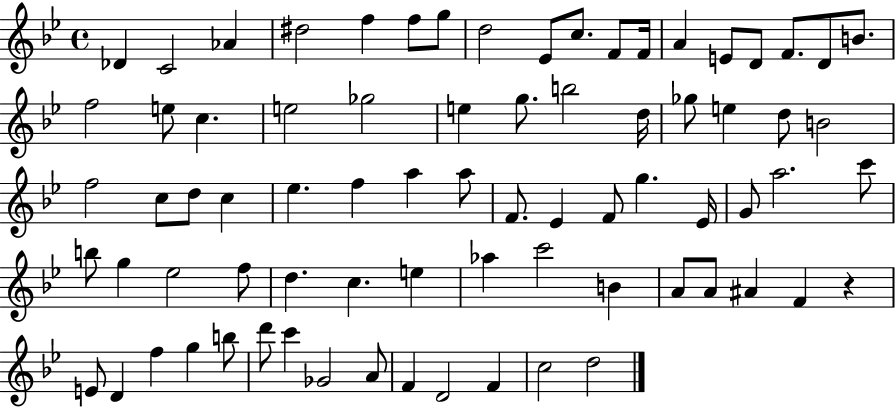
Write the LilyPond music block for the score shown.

{
  \clef treble
  \time 4/4
  \defaultTimeSignature
  \key bes \major
  des'4 c'2 aes'4 | dis''2 f''4 f''8 g''8 | d''2 ees'8 c''8. f'8 f'16 | a'4 e'8 d'8 f'8. d'8 b'8. | \break f''2 e''8 c''4. | e''2 ges''2 | e''4 g''8. b''2 d''16 | ges''8 e''4 d''8 b'2 | \break f''2 c''8 d''8 c''4 | ees''4. f''4 a''4 a''8 | f'8. ees'4 f'8 g''4. ees'16 | g'8 a''2. c'''8 | \break b''8 g''4 ees''2 f''8 | d''4. c''4. e''4 | aes''4 c'''2 b'4 | a'8 a'8 ais'4 f'4 r4 | \break e'8 d'4 f''4 g''4 b''8 | d'''8 c'''4 ges'2 a'8 | f'4 d'2 f'4 | c''2 d''2 | \break \bar "|."
}